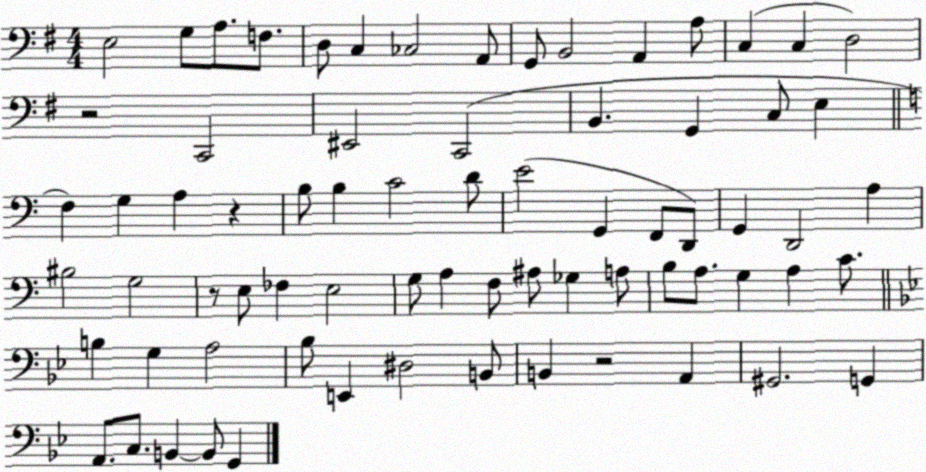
X:1
T:
M:4/4
L:1/8
K:G clef=bass
E,4 G, A,3/2 =F,3/2 | D, C,2 _C,4 A,, | G,, B,,4 A,,2 A, | (C,2 C,2 D,4) |
z4 C,,4 | ^E,,4 (C,,4 | B,,3 G,,2 C, E,2 ||
K:C clef=bass
F,2) G,2 A,2 z2 | B, B,2 C4 D | (E4 G,,2 F,, D,,) | G,,2 D,,4 A,2 |
^B,4 G,4 | z E, _F,2 E,4 | G, A,2 F, ^A, _G,2 =A, | B, A,3/2 G,2 A,2 C3/2 ||
K:Bb clef=bass
=B,2 G,2 A,4 | B, =E,,2 ^D,4 =B,, | =B,,2 z4 A,,2 | ^G,,6 =G,,2 |
A,,3/2 C,3/2 =B,,2- =B,, G,,2 |]